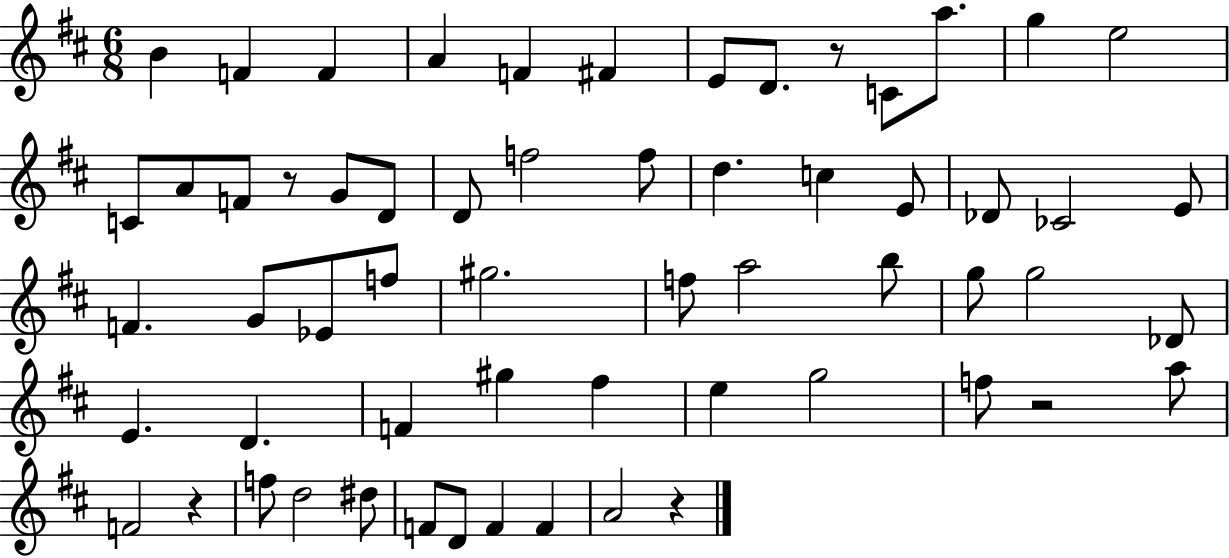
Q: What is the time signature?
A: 6/8